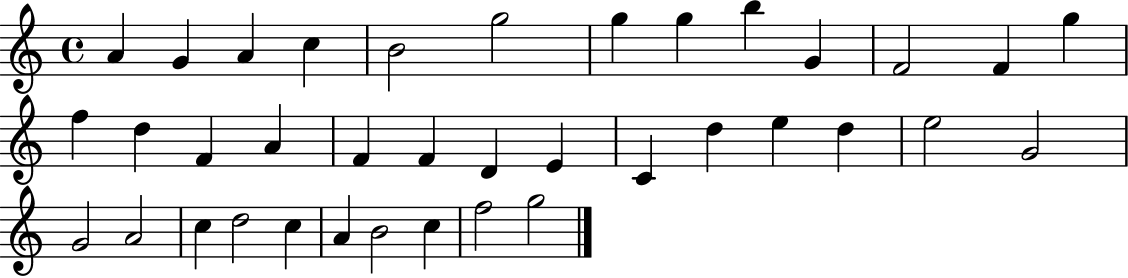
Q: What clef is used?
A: treble